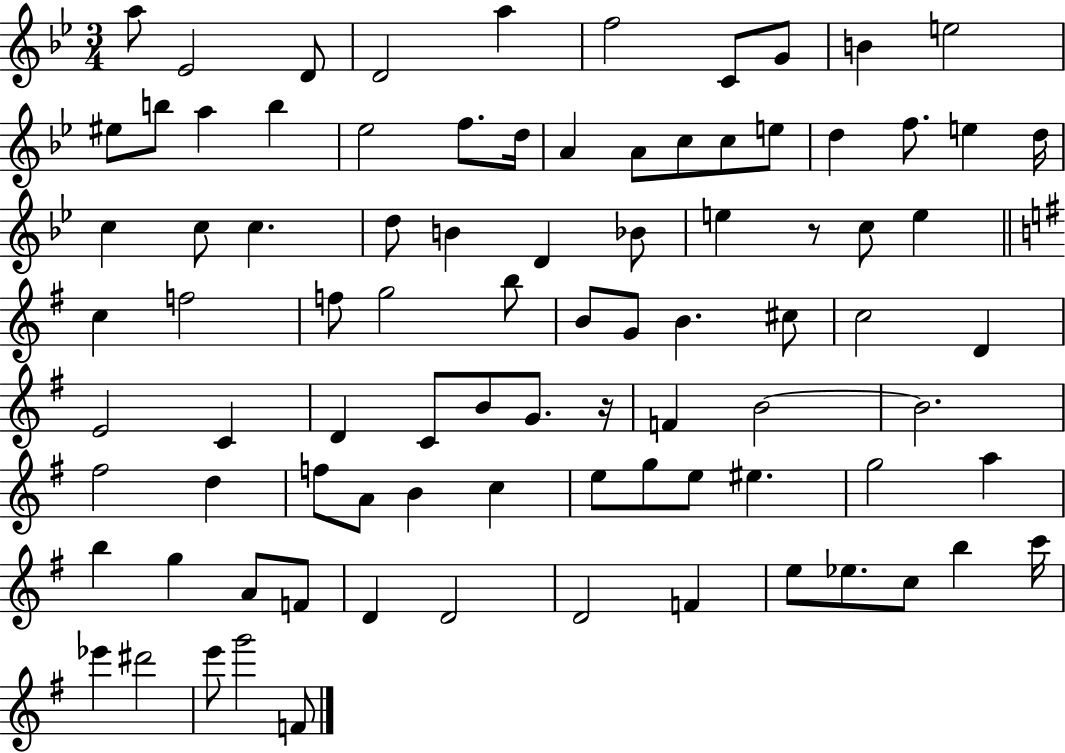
X:1
T:
M:3/4
L:1/8
K:Bb
a E4 D | D4 a2 | f4 C G | =B2 =e4 |
^e =b a2 =b2 | e4 f3/2 d/2 | A2 A c c =e | d2 f3/2 =e2 d/2 |
c2 c c3 | d =B2 D2 _B | =e2 z c =e2 ||
K:Em
c2 =f4 | =f g4 b | B G B3 ^c | c4 D2 |
E4 C2 | D2 C B G3/2 z/2 | =F2 B4- | B6 |
f4 d2 | =f A B2 c2 | e g e ^e3 | g4 a2 |
b2 g2 A =F | D2 D4 | D4 =F2 | e _e3/2 c b2 c'/2 |
_e'2 ^d'4 | e' g'4 =F |]